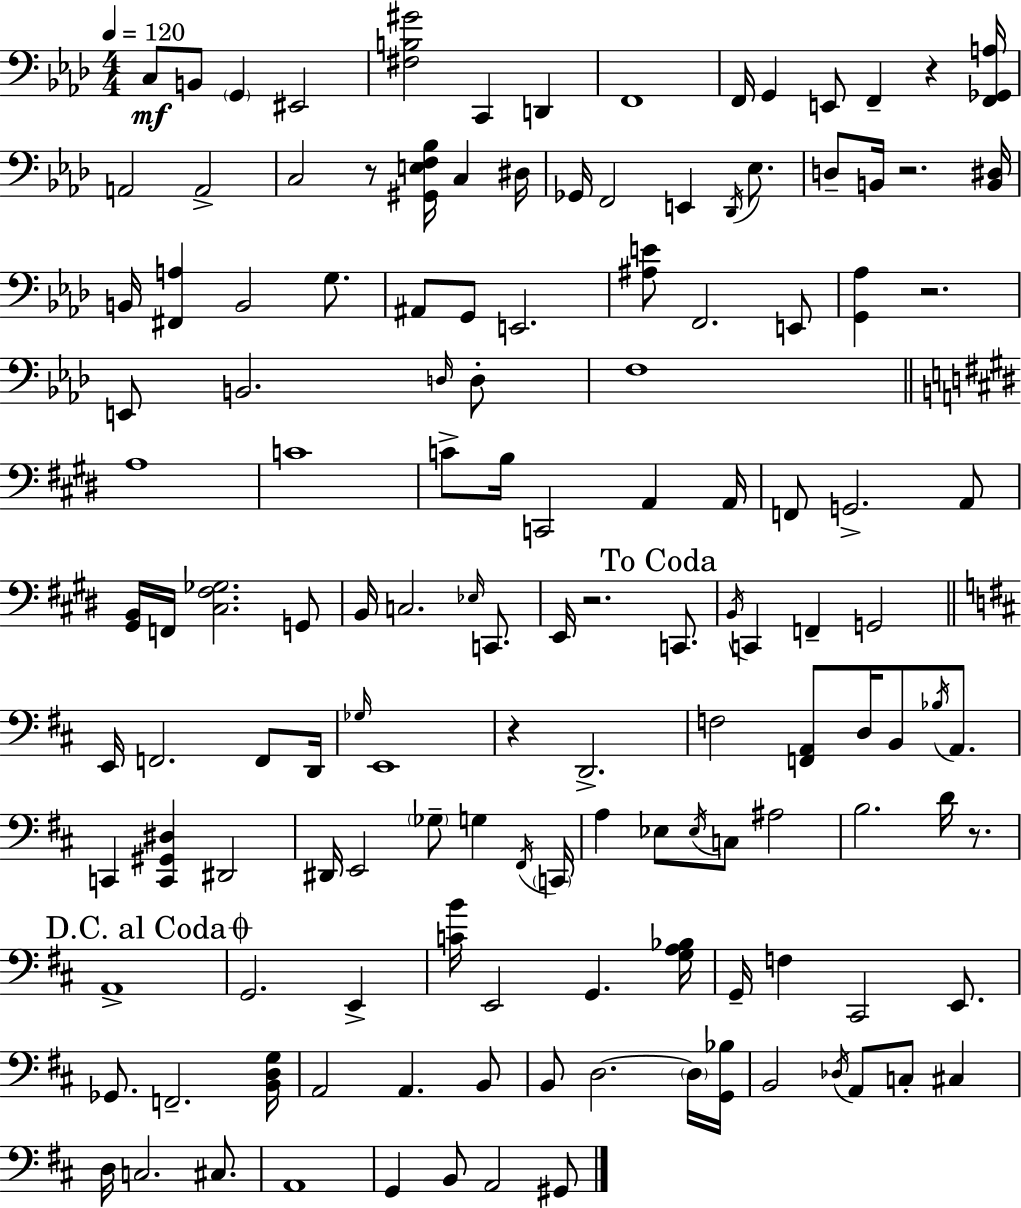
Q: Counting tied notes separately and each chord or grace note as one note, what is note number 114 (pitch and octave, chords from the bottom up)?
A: B2